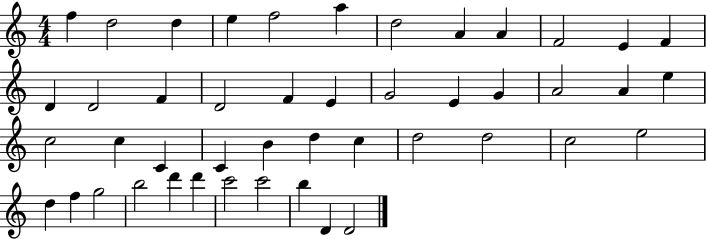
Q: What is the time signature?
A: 4/4